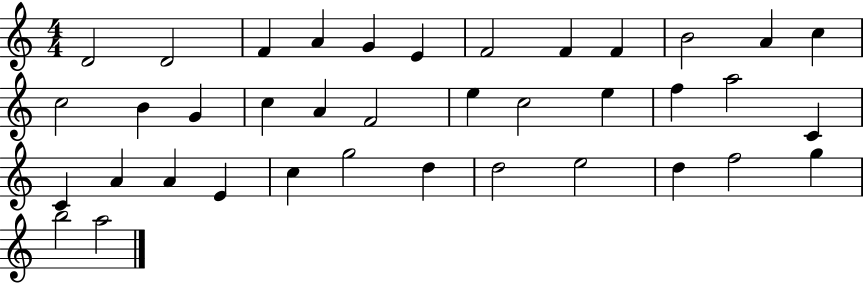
X:1
T:
M:4/4
L:1/8
K:C
D4 D4 | F2 A2 G2 E2 | F4 F2 F2 | B4 A2 c2 |
c4 B2 G2 | c2 A2 F4 | e2 c4 e2 | f2 a4 C2 |
C2 A2 A2 E2 | c2 g4 d2 | d4 e4 | d2 f4 g2 |
b4 a4 |]